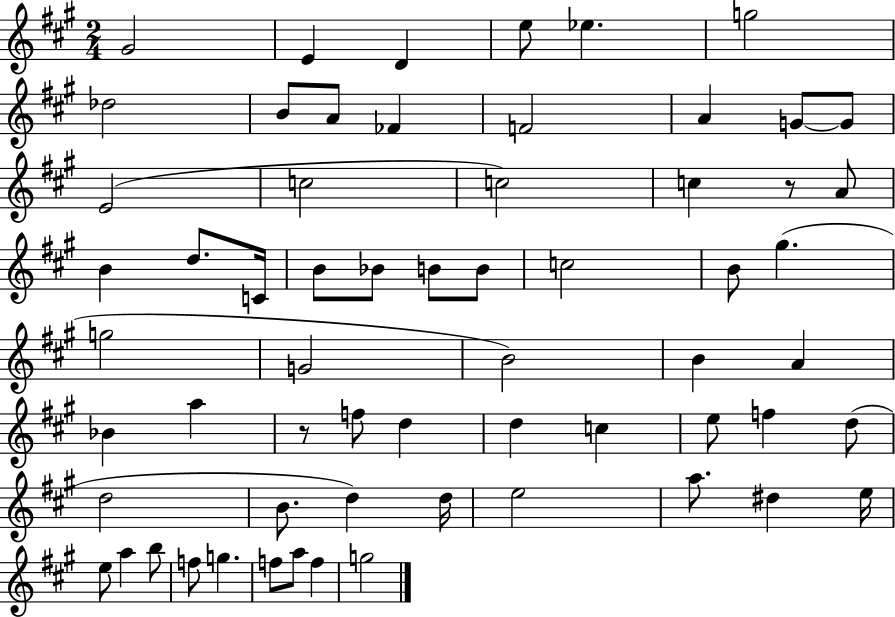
G#4/h E4/q D4/q E5/e Eb5/q. G5/h Db5/h B4/e A4/e Fb4/q F4/h A4/q G4/e G4/e E4/h C5/h C5/h C5/q R/e A4/e B4/q D5/e. C4/s B4/e Bb4/e B4/e B4/e C5/h B4/e G#5/q. G5/h G4/h B4/h B4/q A4/q Bb4/q A5/q R/e F5/e D5/q D5/q C5/q E5/e F5/q D5/e D5/h B4/e. D5/q D5/s E5/h A5/e. D#5/q E5/s E5/e A5/q B5/e F5/e G5/q. F5/e A5/e F5/q G5/h